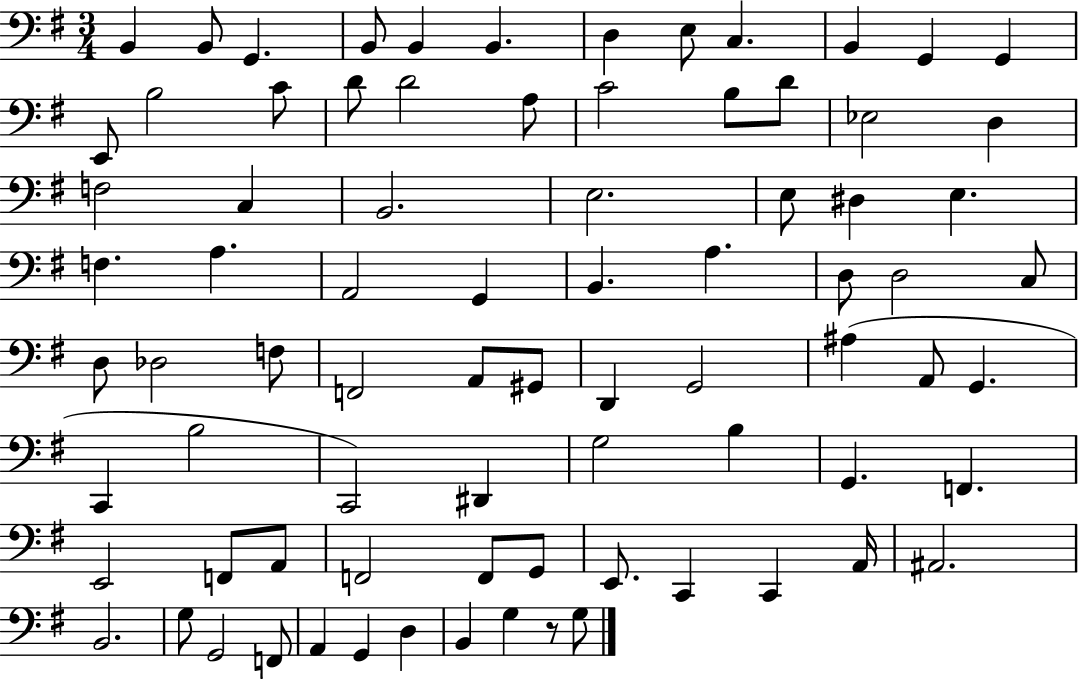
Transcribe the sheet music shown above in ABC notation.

X:1
T:
M:3/4
L:1/8
K:G clef=bass
B,,2 B,, G,,3 | B,, B,,2 B,,3 | D,2 E, C,3 | B,,2 G,,2 G,,2 |
E,, B,4 C | D D4 A, | C4 B, D | _E,4 D,2 |
=F,4 C,2 | B,,6 | E,6 | E, ^D,2 E,3 |
=F,3 A,3 | A,,4 G,,2 | B,,3 A,3 | D, D,4 C, |
D, _D,4 =F, | =F,,4 A,, ^G,, | D,,2 G,,4 | (^A,2 =A,, G,,3 |
C,,2 B,4 | C,,4) ^D,,2 | G,4 B,2 | G,,3 =F,,3 |
E,,4 =F,, A,, | =F,,4 =F,, G,, | E,,3/2 C,,2 C,,2 A,,/2 | ^A,,6 |
B,,6 | G, G,,4 =F,, | A,,2 G,,2 D,2 | B,,2 G,2 z G, |]